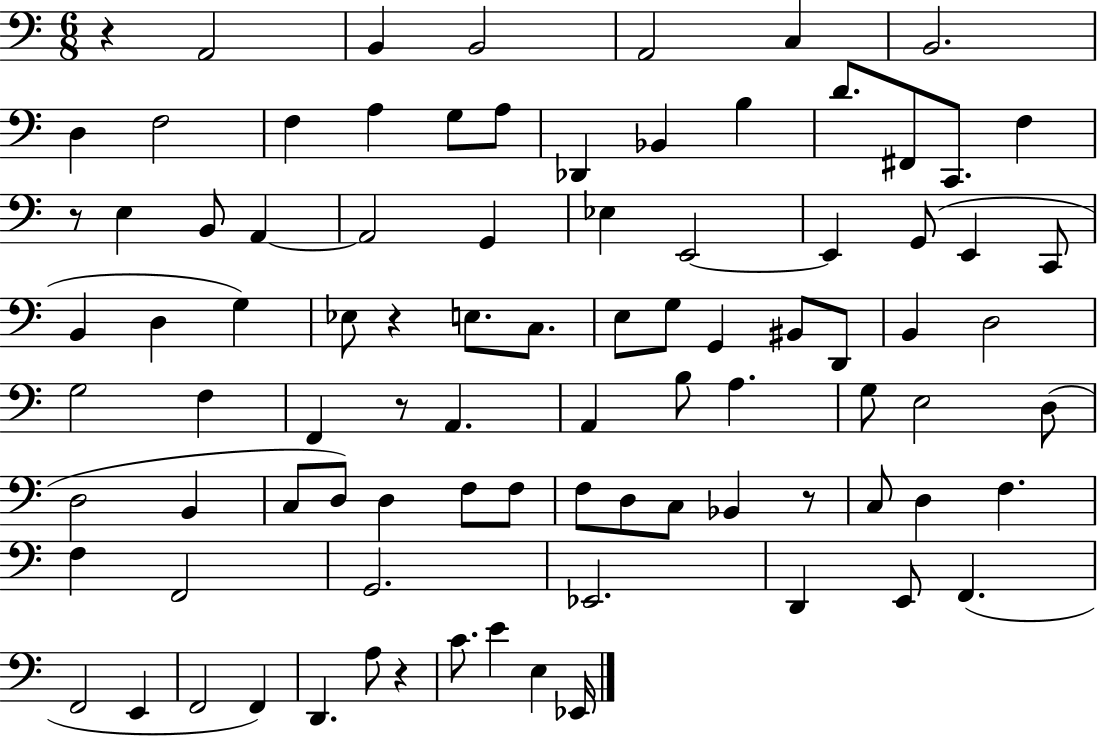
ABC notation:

X:1
T:
M:6/8
L:1/8
K:C clef=bass
z2 A,,4 | B,,2 B,,4 | A,,4 C,2 | B,,6 |
D,2 F,4 | F,2 A,2 G, A, | _D,,2 _B,,2 =B,2 | D3/2 ^F,, C,,3/2 =F,2 |
z E,2 B,, A,,2- | A,,4 G,,2 | _E,2 =E,,4- | E,,2 (G,, E,,2 C,, |
B,,2 D,2 G,2) | _E, z2 =E,3/2 C,3/2 | E, G, G,,2 ^B,, D,, | B,,2 D,4 |
G,4 F,2 | F,,2 z A,,3 | A,,2 B, A,3 | G, E,4 (D, |
D,4 B,,2 | C, D,) D,2 F, F, | F, D, C, _B,,2 z | C, D,2 F,3 |
F,2 F,,4 | G,,6 | _E,,6 | D,,2 E,, (F,,3 |
F,,4 E,,2 | F,,4 F,,2) | D,,3 A, z2 | C3/2 E2 E,2 _E,,/2 |]